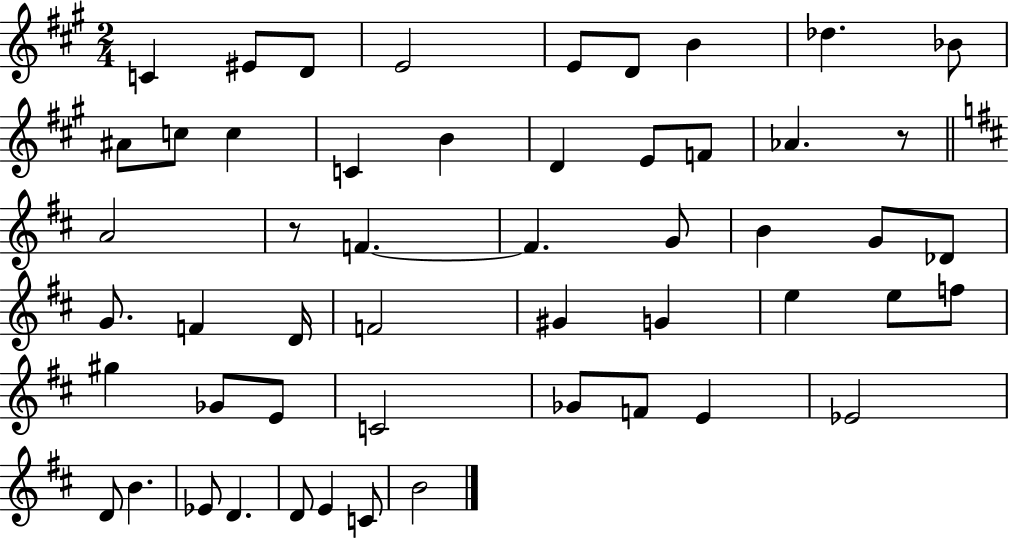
{
  \clef treble
  \numericTimeSignature
  \time 2/4
  \key a \major
  c'4 eis'8 d'8 | e'2 | e'8 d'8 b'4 | des''4. bes'8 | \break ais'8 c''8 c''4 | c'4 b'4 | d'4 e'8 f'8 | aes'4. r8 | \break \bar "||" \break \key d \major a'2 | r8 f'4.~ | f'4. g'8 | b'4 g'8 des'8 | \break g'8. f'4 d'16 | f'2 | gis'4 g'4 | e''4 e''8 f''8 | \break gis''4 ges'8 e'8 | c'2 | ges'8 f'8 e'4 | ees'2 | \break d'8 b'4. | ees'8 d'4. | d'8 e'4 c'8 | b'2 | \break \bar "|."
}